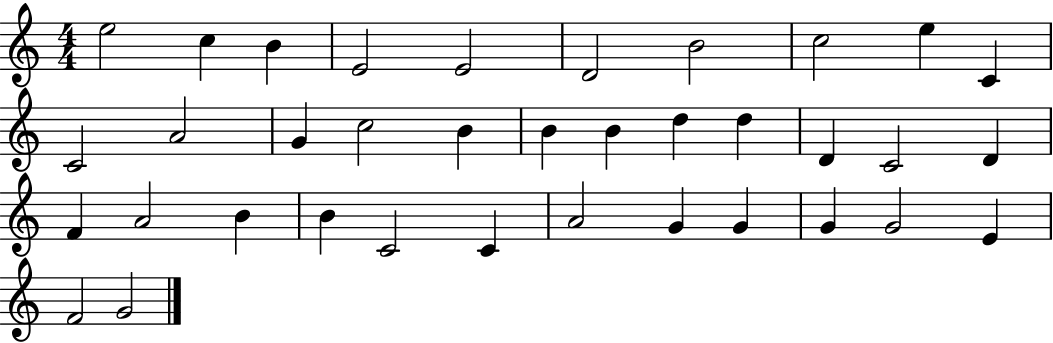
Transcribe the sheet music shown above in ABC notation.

X:1
T:
M:4/4
L:1/8
K:C
e4 c2 B2 | E4 E4 | D4 B4 | c4 e2 C2 |
C4 A4 | G2 c4 B2 | B2 B2 d2 d2 | D2 C4 D2 |
F2 A4 B2 | B2 C4 C2 | A4 G2 G2 | G2 G4 E2 |
F4 G4 |]